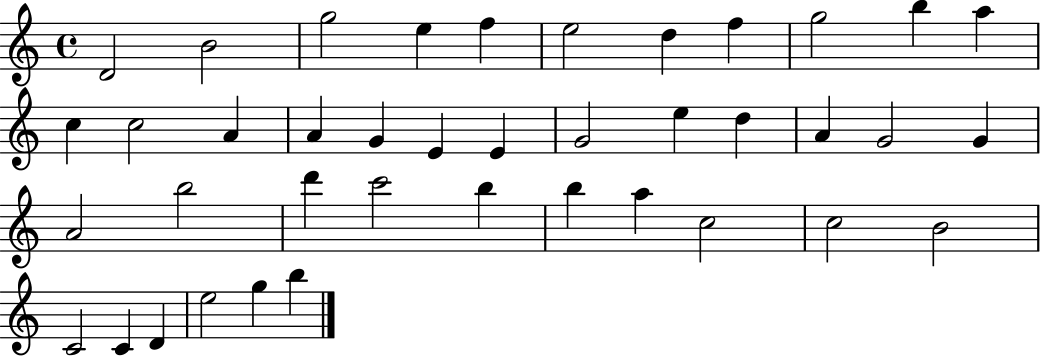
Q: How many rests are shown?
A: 0